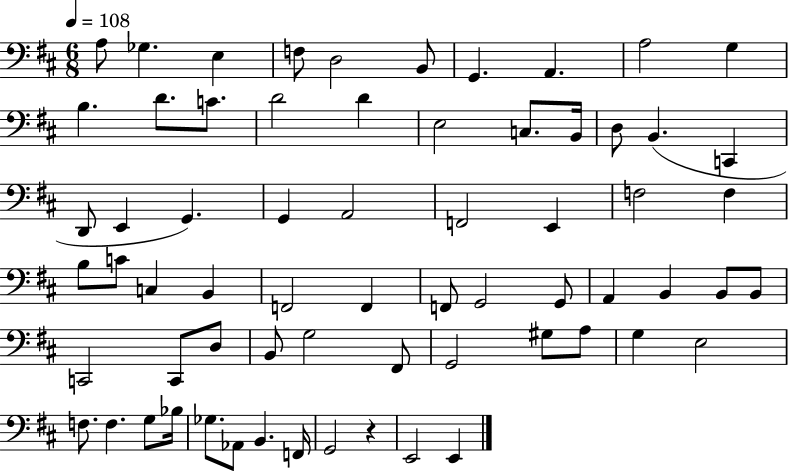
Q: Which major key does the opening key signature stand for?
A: D major